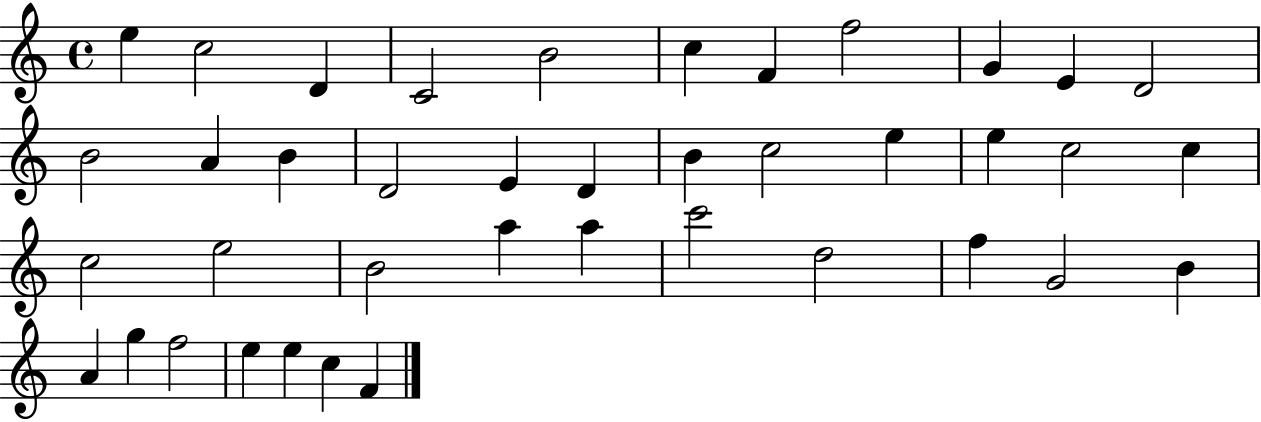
{
  \clef treble
  \time 4/4
  \defaultTimeSignature
  \key c \major
  e''4 c''2 d'4 | c'2 b'2 | c''4 f'4 f''2 | g'4 e'4 d'2 | \break b'2 a'4 b'4 | d'2 e'4 d'4 | b'4 c''2 e''4 | e''4 c''2 c''4 | \break c''2 e''2 | b'2 a''4 a''4 | c'''2 d''2 | f''4 g'2 b'4 | \break a'4 g''4 f''2 | e''4 e''4 c''4 f'4 | \bar "|."
}